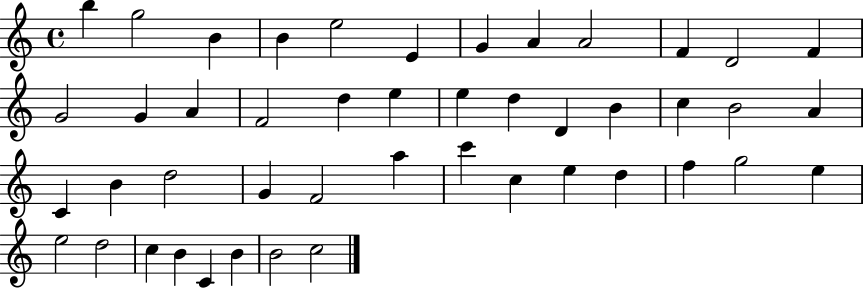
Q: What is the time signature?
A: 4/4